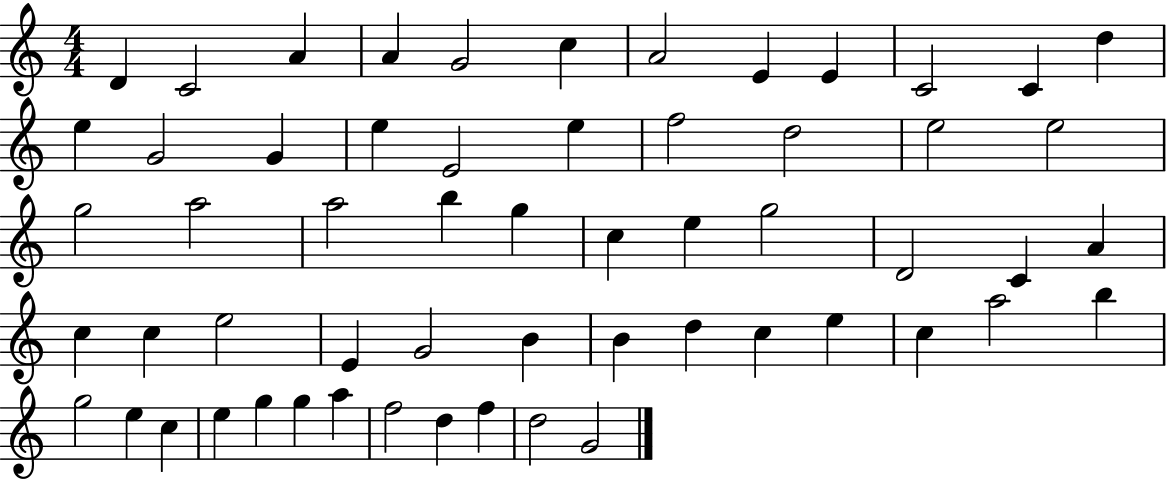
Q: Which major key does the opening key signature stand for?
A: C major